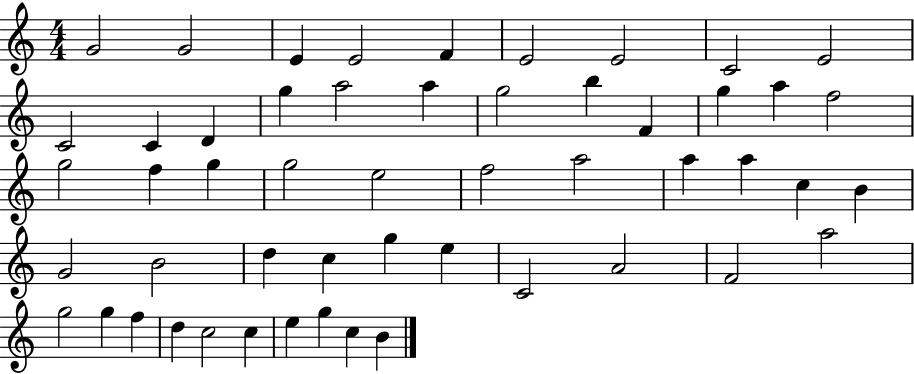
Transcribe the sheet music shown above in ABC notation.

X:1
T:
M:4/4
L:1/8
K:C
G4 G4 | E2 E4 F2 | E4 E4 | C4 E4 |
C4 C2 D2 | g2 a4 a2 | g4 b2 F2 | g2 a2 f4 |
g4 f2 g2 | g4 e4 | f4 a4 | a2 a2 c2 B2 |
G4 B4 | d2 c2 g2 e2 | C4 A4 | F4 a4 |
g4 g2 f2 | d2 c4 c2 | e2 g2 c2 B2 |]